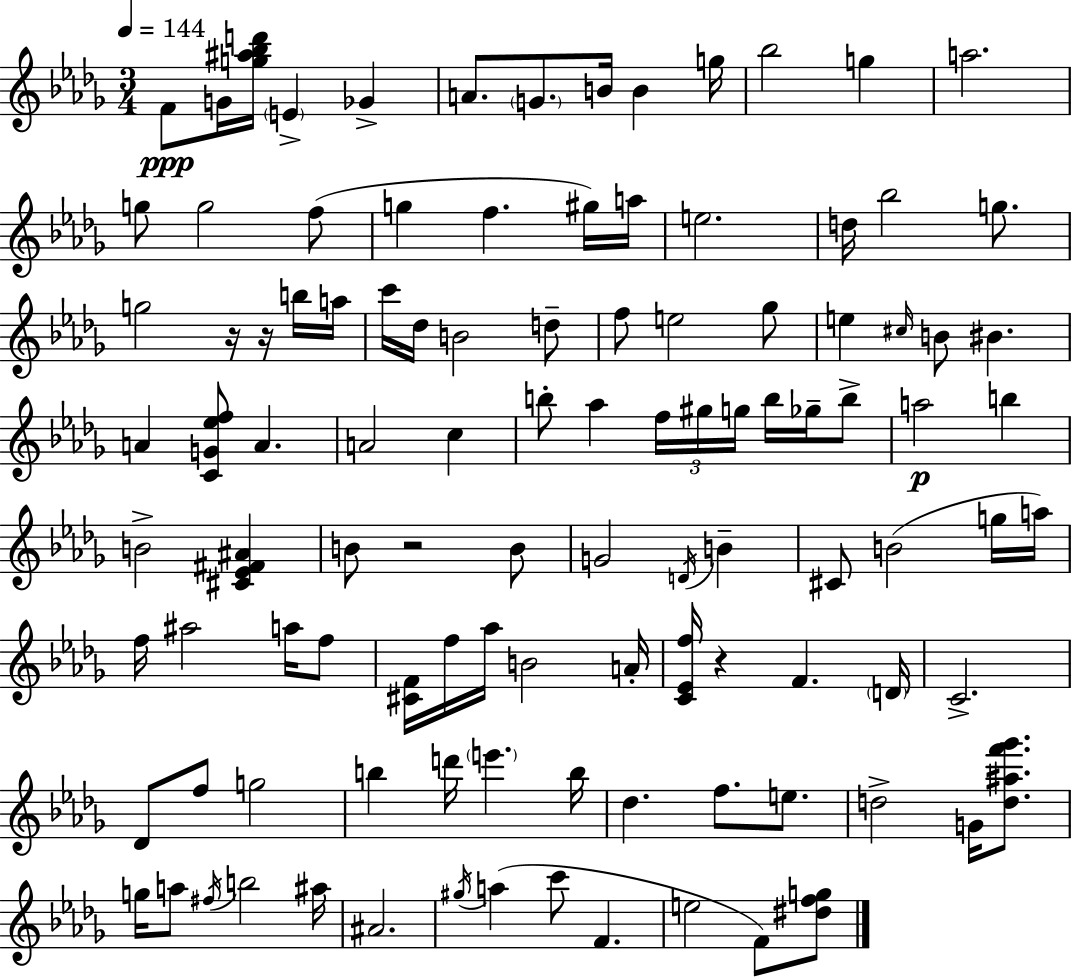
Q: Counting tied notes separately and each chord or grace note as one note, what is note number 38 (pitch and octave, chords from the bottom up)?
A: B#4